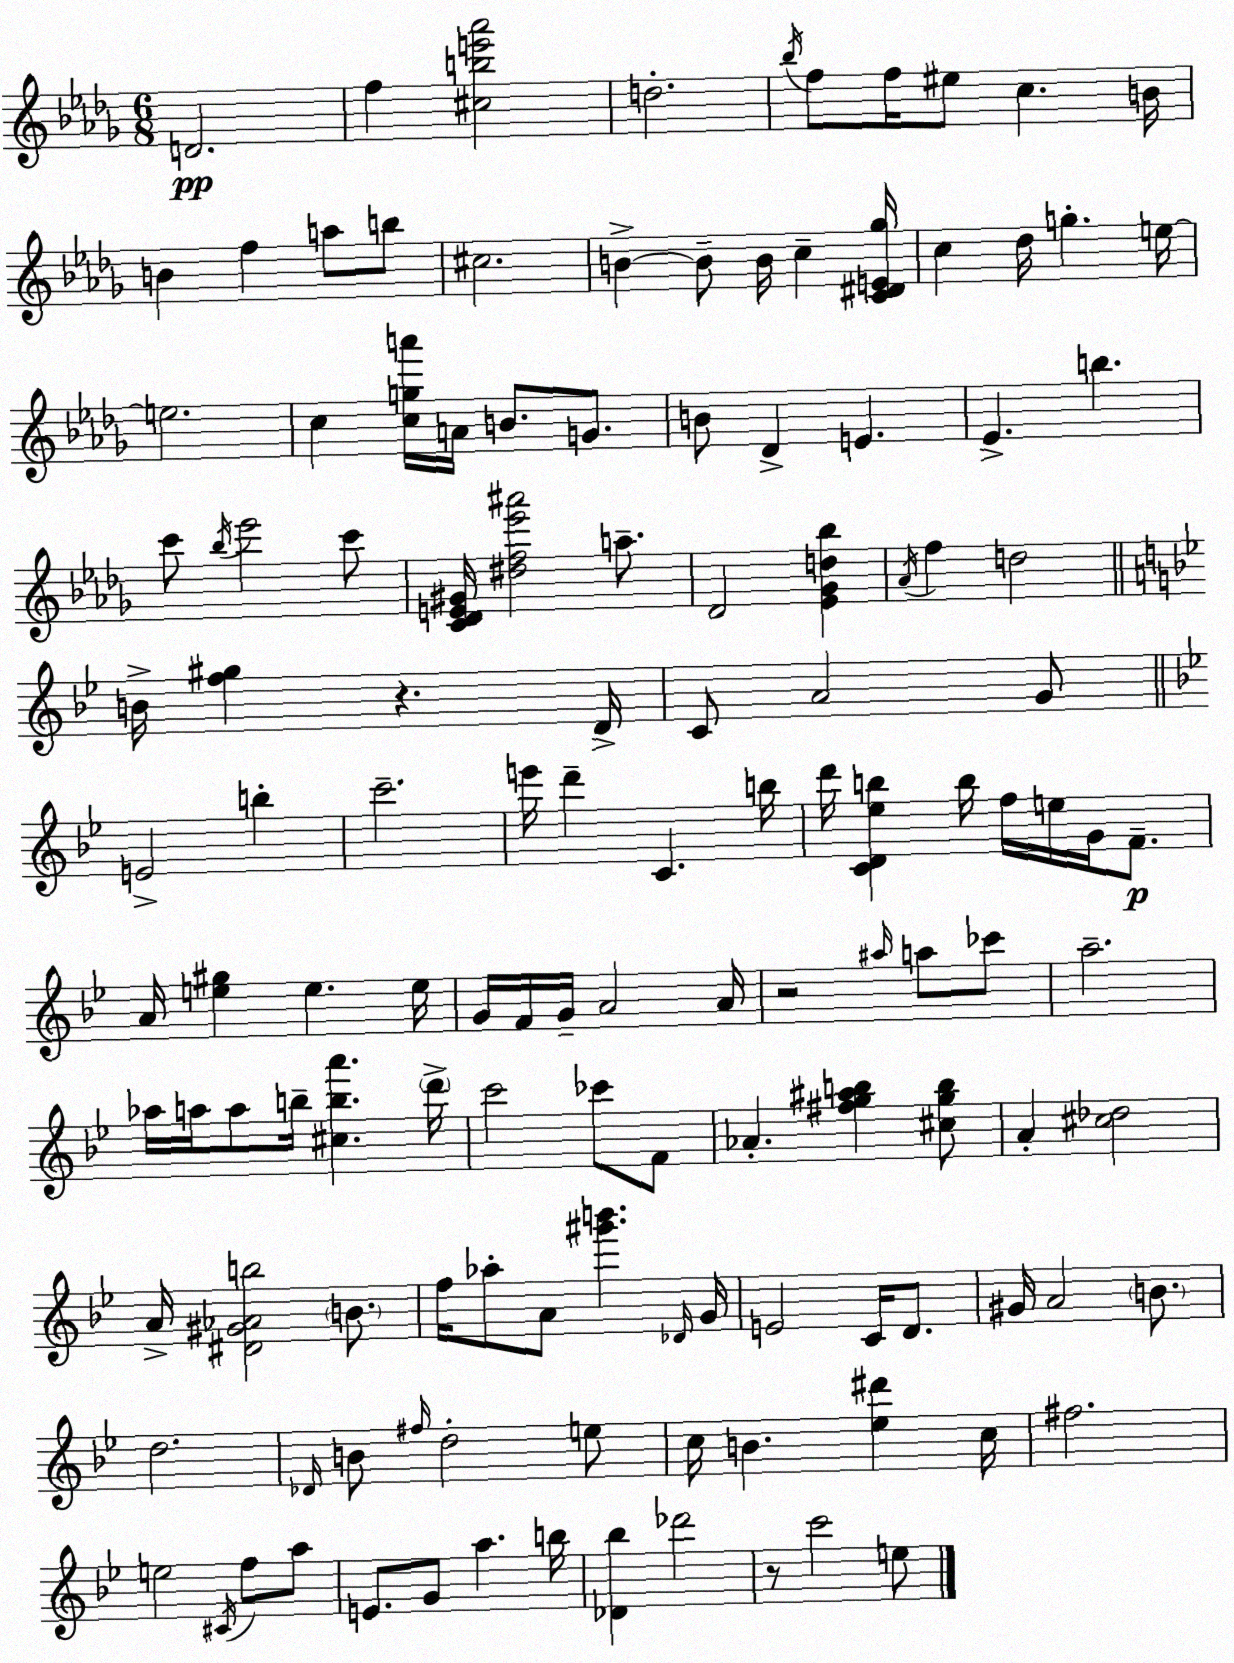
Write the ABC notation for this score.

X:1
T:
M:6/8
L:1/8
K:Bbm
!pp!=D6 | f2 [^c=b=e'a']4 | .=d6 | {/b/2} f f/2 ^e c3 =B/2 |
=B2 f2 =a =b | ^c6 | !accent!=B2- !tenuto!=B =B/2 !tenuto!c2 [C^D=Eg]/2 | c2 d/2 .=g3 =e/2- |
=e6 | c2 [c=g=a']/2 =A/2 =B3/2 =G3/2 | =B !accent!D2 =E3 | !accent!E3 =b3 |
c' {/b/2} e'4 c' | [CD=E^G]/2 [^df_e'^a']4 !tenuto!=a3/2 | D4 [EG=db]2 | {/A/2} f2 =d4 ||
K:Gm
!accent!=B/2 [f^g]2 z3 !accent!D/2 | C A4 G ||
K:Bb
!accent!=E4 .=b2 | !tenuto!c'6 | =e'/2 !tenuto!d'2 C3 =b/2 | d'/2 [CDe=b]2 =b/2 f/2 =e/2 G/2 !p!!tenuto!F3/2 |
A/2 [=e^g]2 =e3 =e/2 | G/2 F/2 !tenuto!G/2 A4 A/2 | z4 {^a/2} =a _c' | !tenuto!a6 |
_a/2 =a/2 =a !tenuto!=b/2 [^c=b=a']3 !accent!d'/2 | c'4 _c' F | ._A3 [^fg^a=b]2 [^cg=b] | .A2 [^c_d]4 |
!accent!A/2 [^D^G_A=b]4 =B3/2 | f/2 ._a =A [^g'=b']3 {_D/2} =G/2 | =E4 C/2 D3/2 | ^G/2 A4 =B3/2 |
d6 | {_D/2} =B {^f/2} .=d4 =e | c/2 =B3 [e^d']2 c/2 | ^f6 |
=e4 {/^C/2} f a | =E3/2 G a3 =b/2 | [_Db]2 _d'4 | z c'4 =e |]